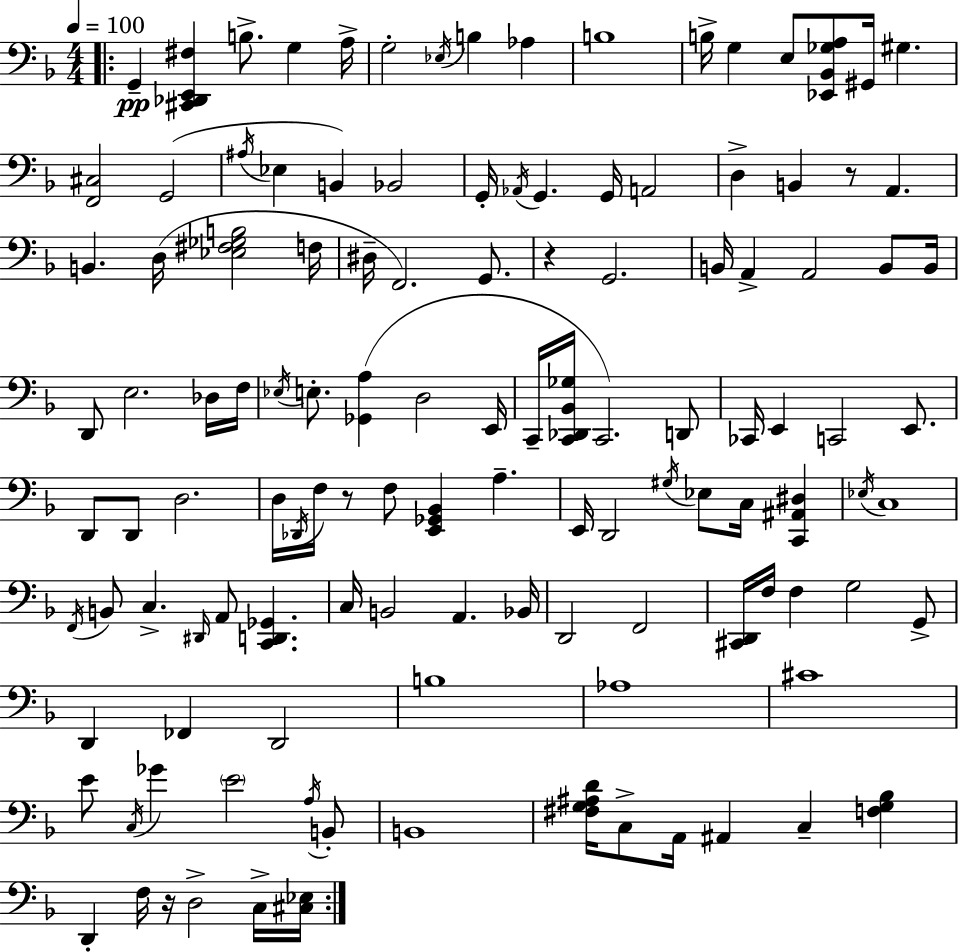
{
  \clef bass
  \numericTimeSignature
  \time 4/4
  \key f \major
  \tempo 4 = 100
  \repeat volta 2 { \bar ".|:" g,4--\pp <cis, des, e, fis>4 b8.-> g4 a16-> | g2-. \acciaccatura { ees16 } b4 aes4 | b1 | b16-> g4 e8 <ees, bes, ges a>8 gis,16 gis4. | \break <f, cis>2 g,2( | \acciaccatura { ais16 } ees4 b,4) bes,2 | g,16-. \acciaccatura { aes,16 } g,4. g,16 a,2 | d4-> b,4 r8 a,4. | \break b,4. d16( <ees fis ges b>2 f16 | dis16-- f,2.) g,8. | r4 g,2. | b,16 a,4-> a,2 b,8 b,16 | \break d,8 e2. des16 f16 | \acciaccatura { ees16 } e8.-. <ges, a>4( d2 e,16 | c,16-- <c, des, bes, ges>16 c,2.) d,8 | ces,16 e,4 c,2 e,8. | \break d,8 d,8 d2. | d16 \acciaccatura { des,16 } f16 r8 f8 <e, ges, bes,>4 a4.-- | e,16 d,2 \acciaccatura { gis16 } ees8 c16 <c, ais, dis>4 | \acciaccatura { ees16 } c1 | \break \acciaccatura { f,16 } b,8 c4.-> \grace { dis,16 } a,8 <c, d, ges,>4. | c16 b,2 a,4. bes,16 | d,2 f,2 | <cis, d,>16 f16 f4 g2 g,8-> | \break d,4 fes,4 d,2 | b1 | aes1 | cis'1 | \break e'8 \acciaccatura { c16 } ges'4 \parenthesize e'2 \acciaccatura { a16 } b,8-. | b,1 | <fis g ais d'>16 c8-> a,16 ais,4 c4-- <f g bes>4 | d,4-. f16 r16 d2-> c16-> <cis ees>16 | \break }
}